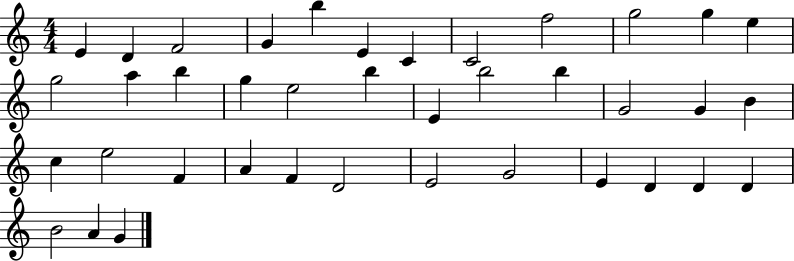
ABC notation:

X:1
T:
M:4/4
L:1/8
K:C
E2 D2 F4 | G2 b2 E2 C2 | C4 f4 | g4 g2 e2 |
g4 a2 b2 | g2 e4 b2 | E2 b4 b2 | G4 G2 B2 |
c2 e4 F2 | A2 F2 D4 | E4 G4 | E2 D2 D2 D2 |
B4 A2 G2 |]